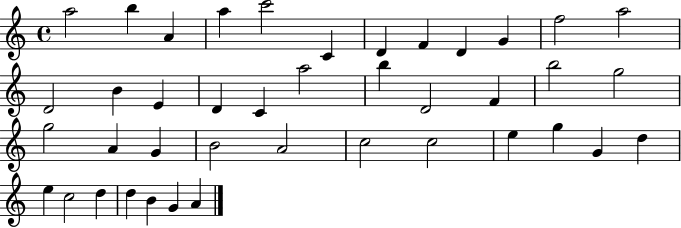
{
  \clef treble
  \time 4/4
  \defaultTimeSignature
  \key c \major
  a''2 b''4 a'4 | a''4 c'''2 c'4 | d'4 f'4 d'4 g'4 | f''2 a''2 | \break d'2 b'4 e'4 | d'4 c'4 a''2 | b''4 d'2 f'4 | b''2 g''2 | \break g''2 a'4 g'4 | b'2 a'2 | c''2 c''2 | e''4 g''4 g'4 d''4 | \break e''4 c''2 d''4 | d''4 b'4 g'4 a'4 | \bar "|."
}